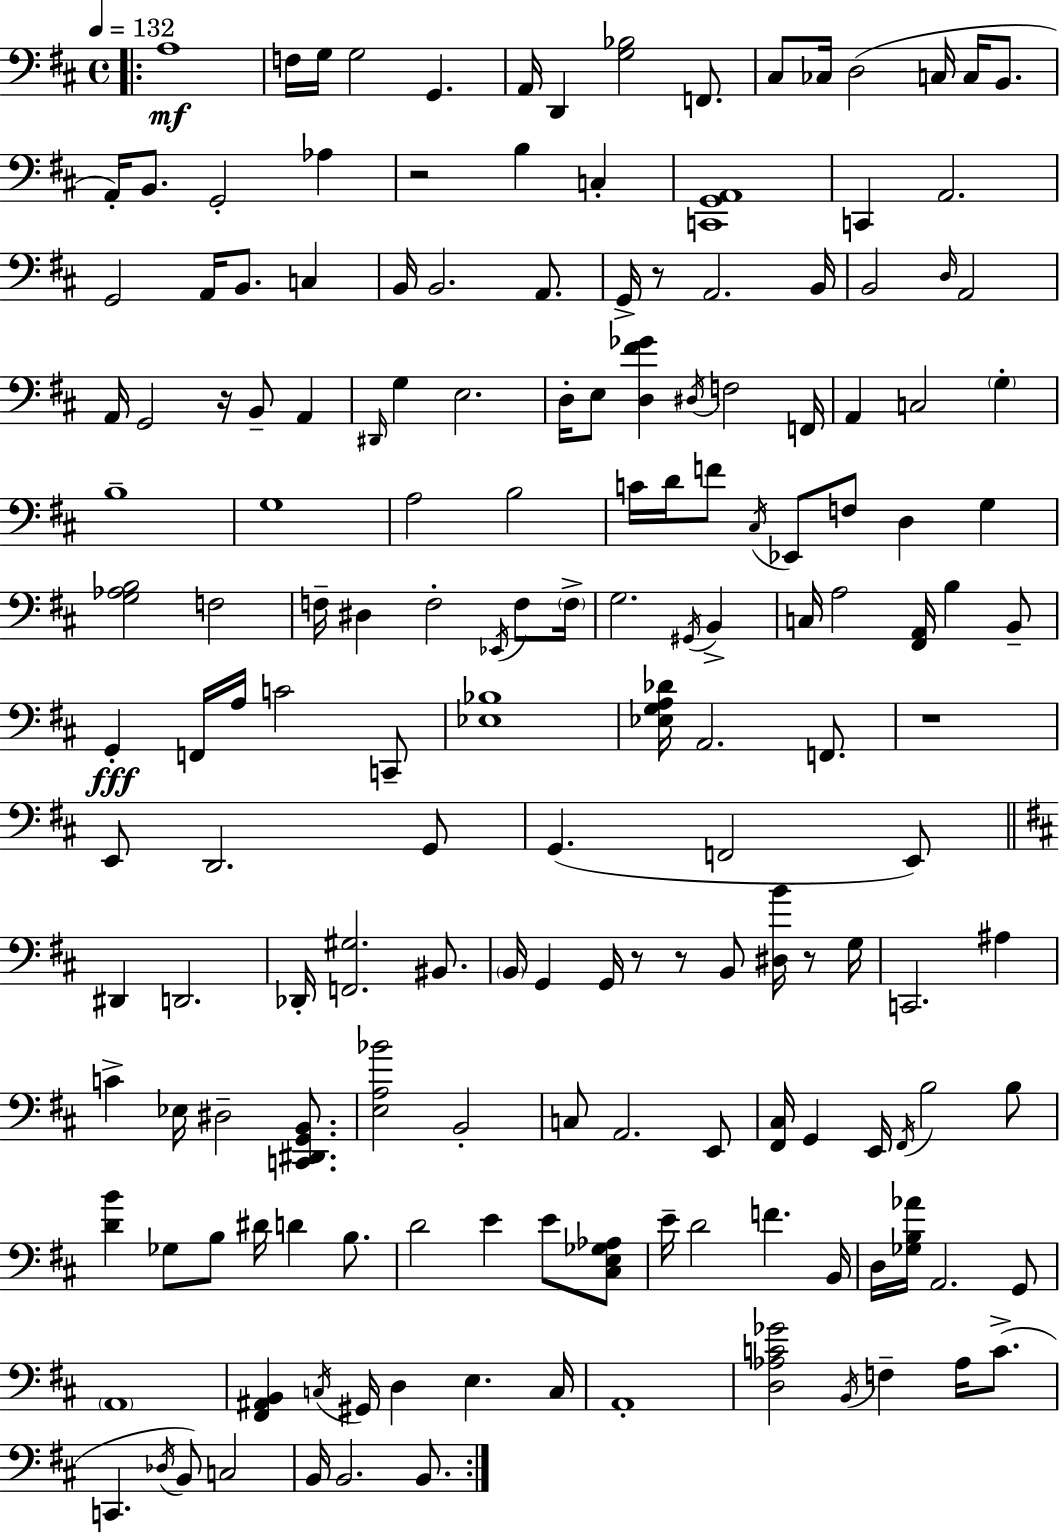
X:1
T:
M:C
L:1/8
Q:1/4=132
K:D clef=bass
|: !mf!A,8 | =F,/2 G,/2 G,4 G,,3 | A,,/2 D,,2 [G,_B,]4 =F,,3/2 | C, _C,/2 (D,4 =C,/2 =C,/2 B,,3/2 |
.A,,/2) B,,3/2 .G,,4 _A,2 | z4 B,2 .=C,2 | [=C,,G,,A,,]8 | =C,,2 A,,6 |
G,,4 A,,/2 B,,3/2 =C,2 | B,,/2 B,,6 A,,3/2 | !accent!G,,/2 z A,,6 B,,/2 | B,,4 {D,/2} A,,4 |
A,,/2 G,,4 z/2 !tenuto!B,, A,,2 | {^D,,/2} G,2 E,6 | .D,/2 E, [D,F_G]2 {/^D,/2} =F,4 =F,,/2 | A,,2 =C,4 .G,2 |
!tenuto!B,8 | G,8 | A,4 B,4 | =C/2 D/2 =F {/^C,/2} _E,, =F, D,2 G,2 |
[G,_A,B,]4 =F,4 | !tenuto!=F,/2 ^D,2 .=F,4 {/_E,,/2} =F, !accent!=F,/2 | G,6 {/^G,,/2} !accent!B,,2 | =C,/2 A,4 [F,,A,,]/2 B,2 !tenuto!B,, |
!fff!.G,,2 =F,,/2 A,/2 =C4 !tenuto!=C,, | [_E,_B,]8 | [_E,G,A,_D]/2 A,,6 =F,,3/2 | z8 |
E,, D,,6 G,, | (G,,3 =F,,4 E,,) ||
K:D clef=bass
^D,,2 =D,,6 | ._D,,/2 [=F,,^G,]6 ^B,,3/2 | B,,/2 G,,2 G,,/2 z z B,, [^D,B]/2 z G,/2 | =C,,6 ^A,2 |
!accent!=C2 _E,/2 !tenuto!^D,4 [=C,,^D,,G,,B,,]3/2 | [E,A,_B]4 .=B,,4 | =C, A,,6 E,, | [F,,C,]/2 G,,2 E,,/2 {/F,,/2} B,4 B, |
[DB]2 _G, B, ^D/2 =D2 B,3/2 | D4 E2 E [C,E,_G,_A,] | !tenuto!E/2 D4 =F3 B,,/2 | D,/2 [_G,B,_A]/2 =A,,6 =G,, |
A,,8 | [F,,^A,,B,,]2 {/=C,/2} ^G,,/2 D,2 E,3 =C,/2 | .A,,8 | [D,_A,=C_G]4 {/B,,/2} !tenuto!=F,2 _A,/2 (!accent!=C3/2 |
=C,,3 {/_D,/2} B,,) =C,4 | B,,/2 B,,6 B,,3/2 :|